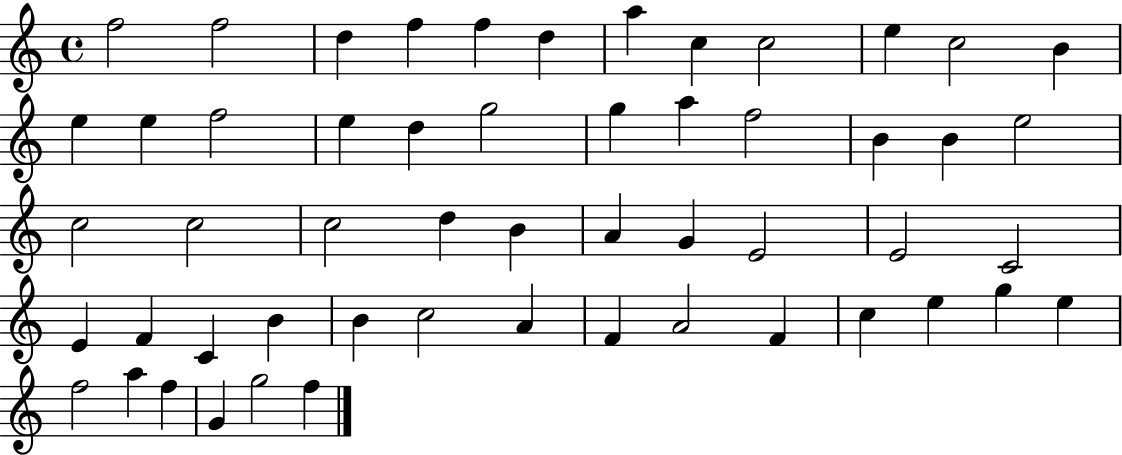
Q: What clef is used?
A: treble